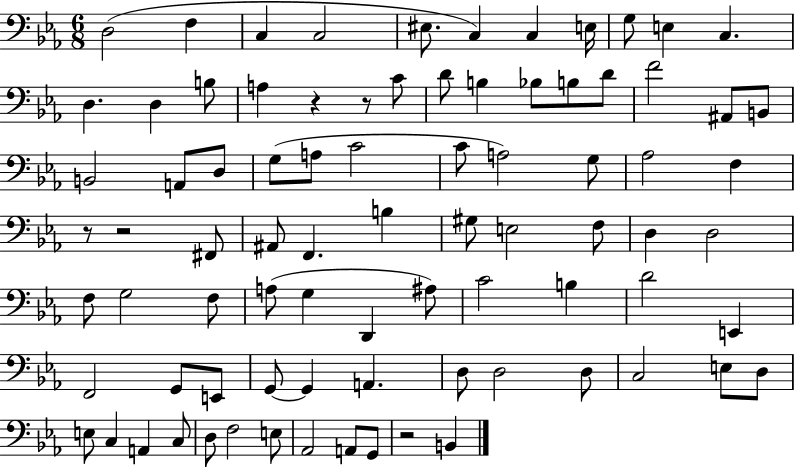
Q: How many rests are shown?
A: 5